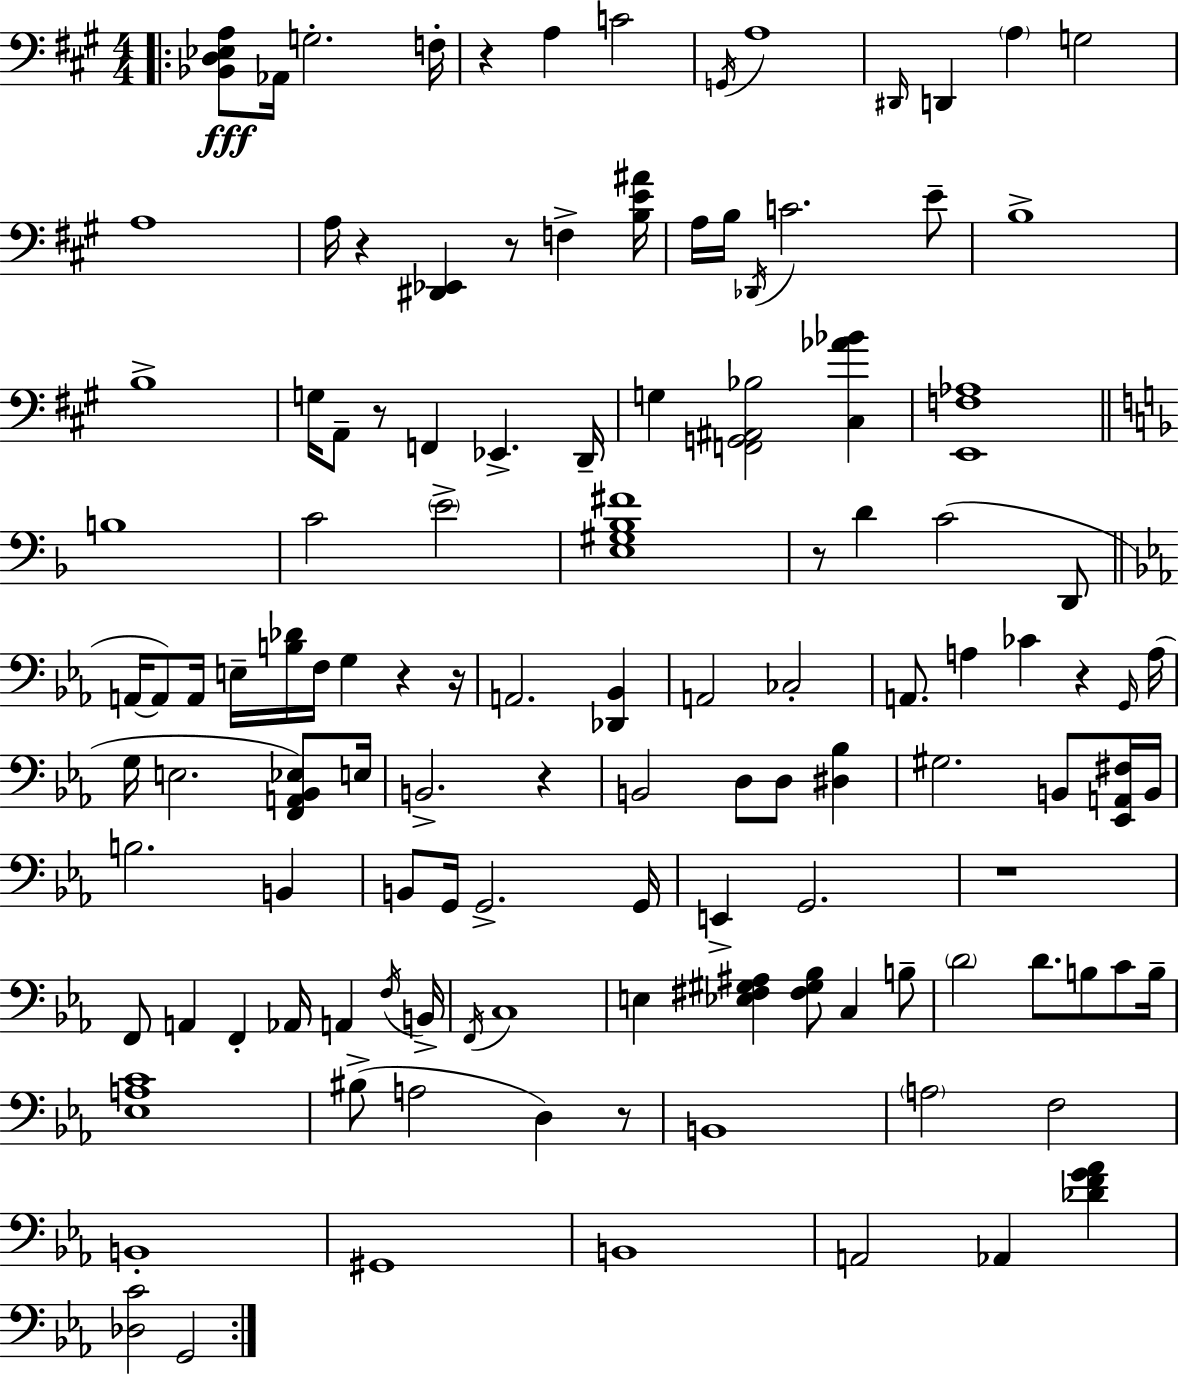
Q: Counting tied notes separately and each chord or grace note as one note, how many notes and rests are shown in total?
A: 122